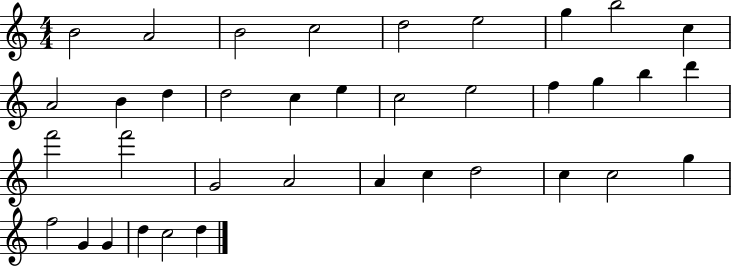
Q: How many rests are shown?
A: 0